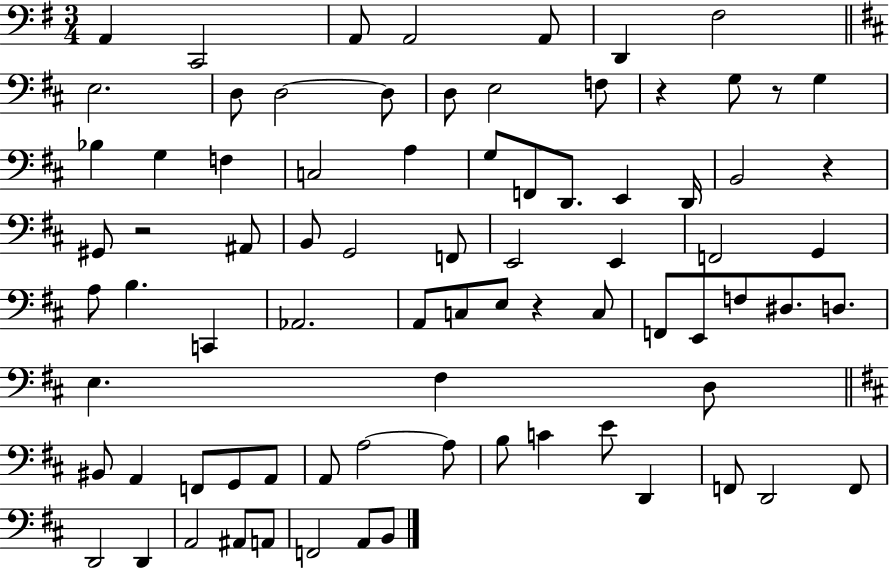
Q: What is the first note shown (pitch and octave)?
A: A2